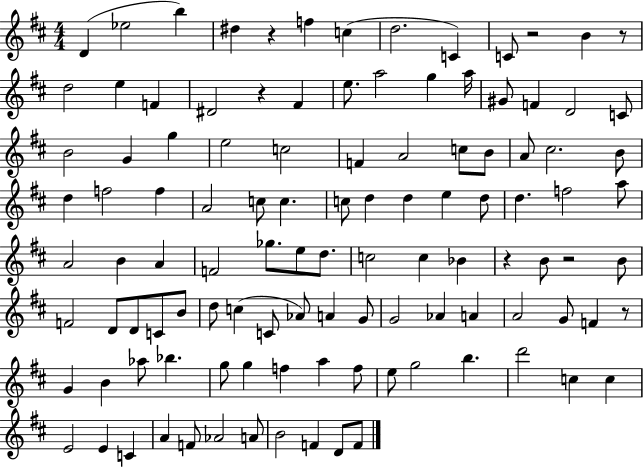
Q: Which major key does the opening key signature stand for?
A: D major